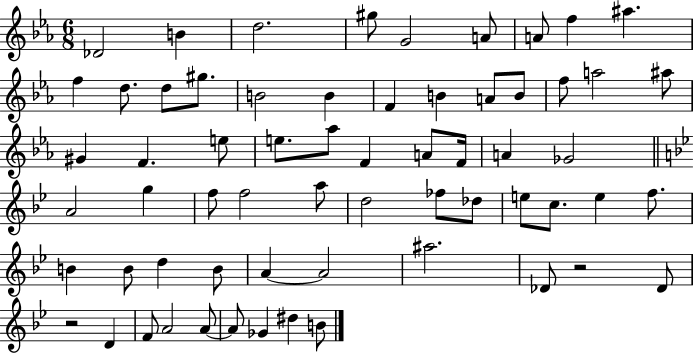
X:1
T:
M:6/8
L:1/8
K:Eb
_D4 =B2 | d6 | ^g =G4 =A | =A f2 ^a3 |
f2 d3/2 d ^g3/2 | =B4 =B2 | F2 =B2 =A =B | f =a4 ^a |
^G2 F3 =e | =e3/2 a F2 =A F/2 | =A2 _G4 ||
K:Bb
A4 g2 | f f4 a | d4 _f _d | =e c3/2 =e2 f3/2 |
=B2 =B d2 =B | A2- A4 | ^a6 | _D z4 _D |
z4 D2 | F A4 A- | A _G2 ^d2 =B |]